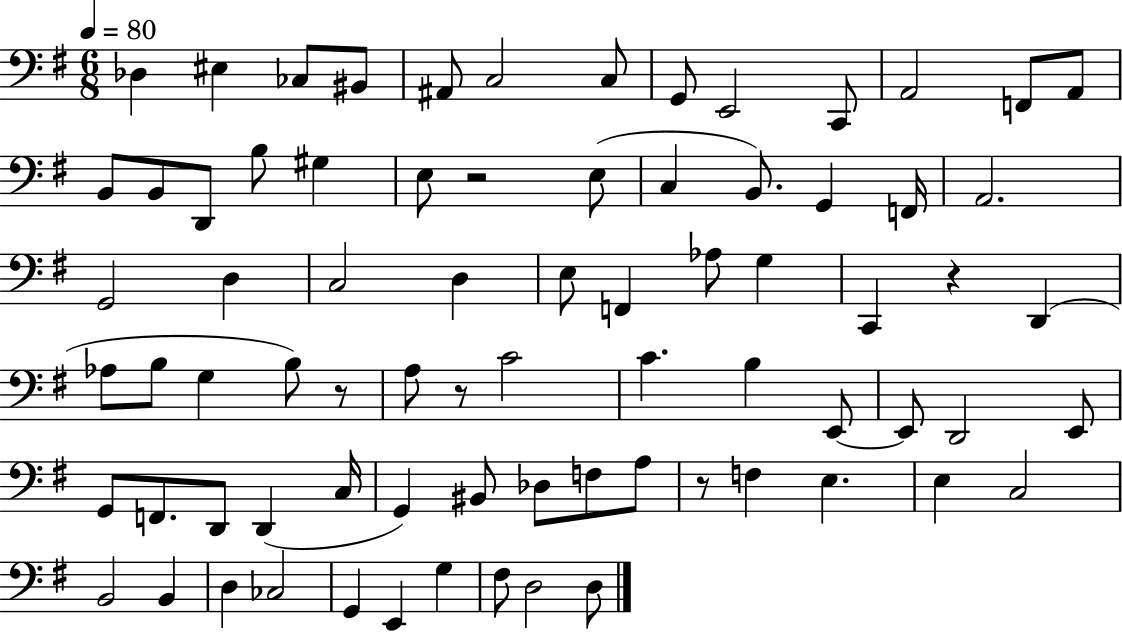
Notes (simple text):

Db3/q E#3/q Cb3/e B#2/e A#2/e C3/h C3/e G2/e E2/h C2/e A2/h F2/e A2/e B2/e B2/e D2/e B3/e G#3/q E3/e R/h E3/e C3/q B2/e. G2/q F2/s A2/h. G2/h D3/q C3/h D3/q E3/e F2/q Ab3/e G3/q C2/q R/q D2/q Ab3/e B3/e G3/q B3/e R/e A3/e R/e C4/h C4/q. B3/q E2/e E2/e D2/h E2/e G2/e F2/e. D2/e D2/q C3/s G2/q B#2/e Db3/e F3/e A3/e R/e F3/q E3/q. E3/q C3/h B2/h B2/q D3/q Cb3/h G2/q E2/q G3/q F#3/e D3/h D3/e